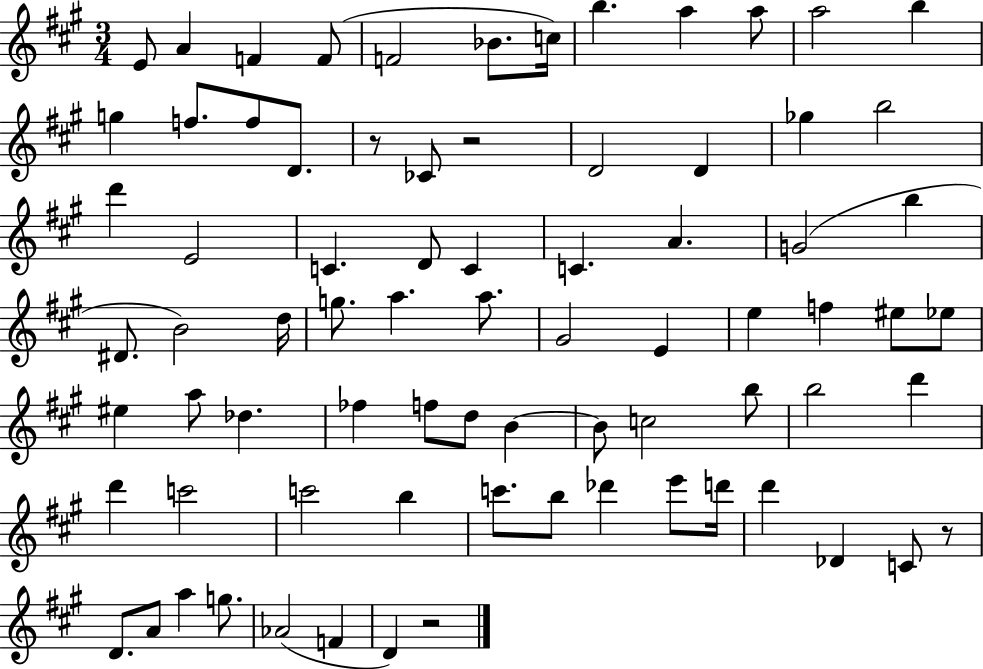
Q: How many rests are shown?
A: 4